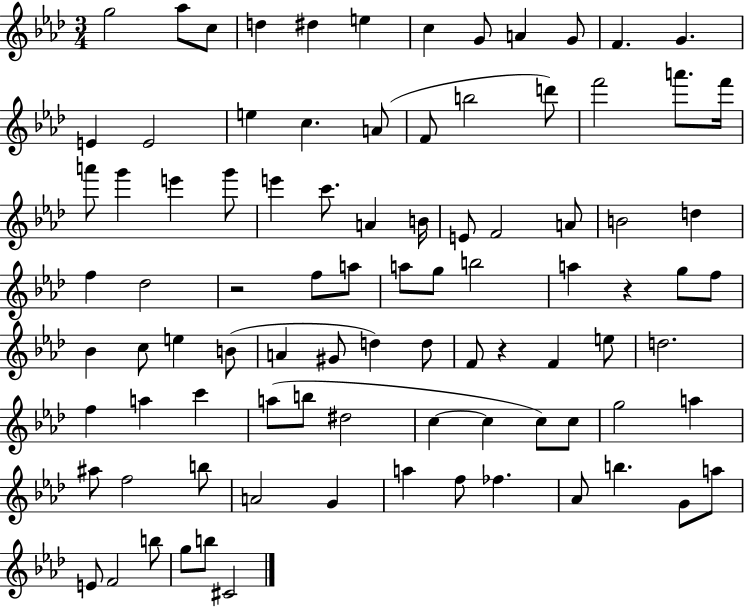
G5/h Ab5/e C5/e D5/q D#5/q E5/q C5/q G4/e A4/q G4/e F4/q. G4/q. E4/q E4/h E5/q C5/q. A4/e F4/e B5/h D6/e F6/h A6/e. F6/s A6/e G6/q E6/q G6/e E6/q C6/e. A4/q B4/s E4/e F4/h A4/e B4/h D5/q F5/q Db5/h R/h F5/e A5/e A5/e G5/e B5/h A5/q R/q G5/e F5/e Bb4/q C5/e E5/q B4/e A4/q G#4/e D5/q D5/e F4/e R/q F4/q E5/e D5/h. F5/q A5/q C6/q A5/e B5/e D#5/h C5/q C5/q C5/e C5/e G5/h A5/q A#5/e F5/h B5/e A4/h G4/q A5/q F5/e Fb5/q. Ab4/e B5/q. G4/e A5/e E4/e F4/h B5/e G5/e B5/e C#4/h